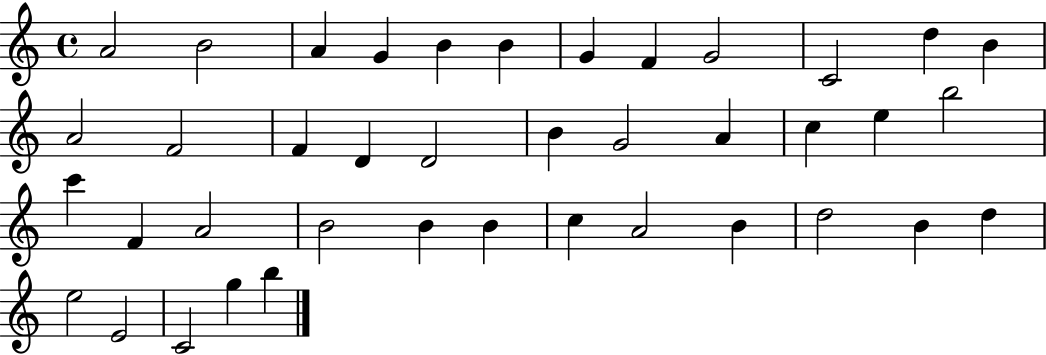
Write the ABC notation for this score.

X:1
T:
M:C
L:1/8
K:C
A4 B4 | A2 G2 B2 B2 | G2 F2 G4 | C4 d2 B2 |
A4 F4 | F2 D2 D4 | B2 G4 A2 | c2 e2 b4 |
c'2 F2 A4 | B4 B2 B2 | c2 A4 B2 | d4 B2 d2 |
e4 E4 | C4 g2 b2 |]